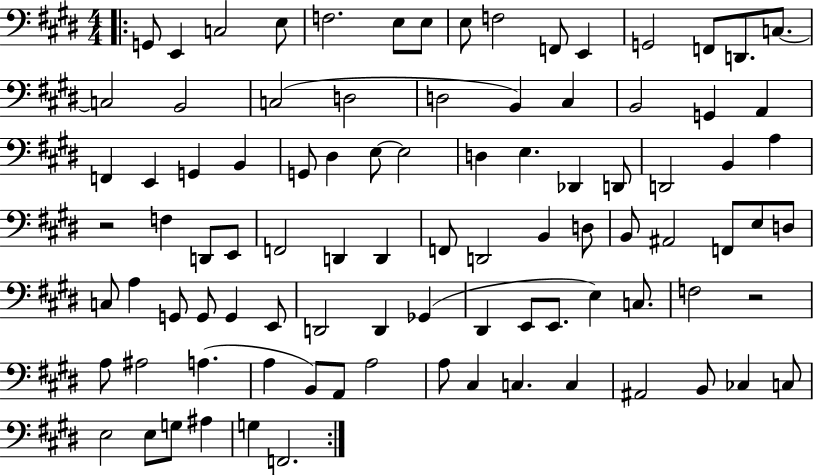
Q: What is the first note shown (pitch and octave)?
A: G2